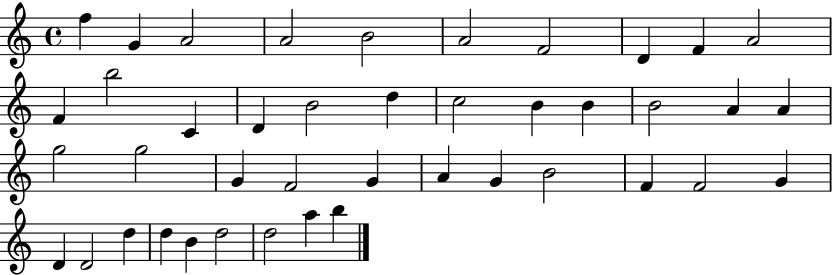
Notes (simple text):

F5/q G4/q A4/h A4/h B4/h A4/h F4/h D4/q F4/q A4/h F4/q B5/h C4/q D4/q B4/h D5/q C5/h B4/q B4/q B4/h A4/q A4/q G5/h G5/h G4/q F4/h G4/q A4/q G4/q B4/h F4/q F4/h G4/q D4/q D4/h D5/q D5/q B4/q D5/h D5/h A5/q B5/q